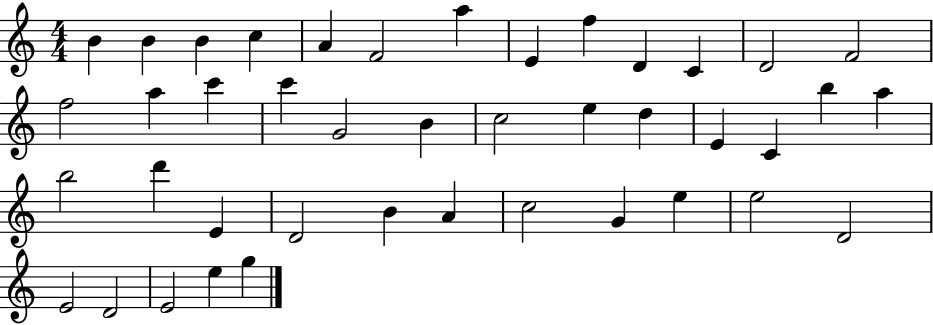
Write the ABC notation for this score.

X:1
T:
M:4/4
L:1/8
K:C
B2 B2 B2 c2 | A2 F4 a2 | E2 f2 D2 C2 | D4 F4 |
f4 a2 c'2 | c'2 G4 B2 | c4 e2 d2 | E2 C2 b2 a2 |
b4 d'2 E2 | D4 B2 A2 | c4 G2 e2 | e4 D4 |
E4 D4 | E4 e2 g2 |]